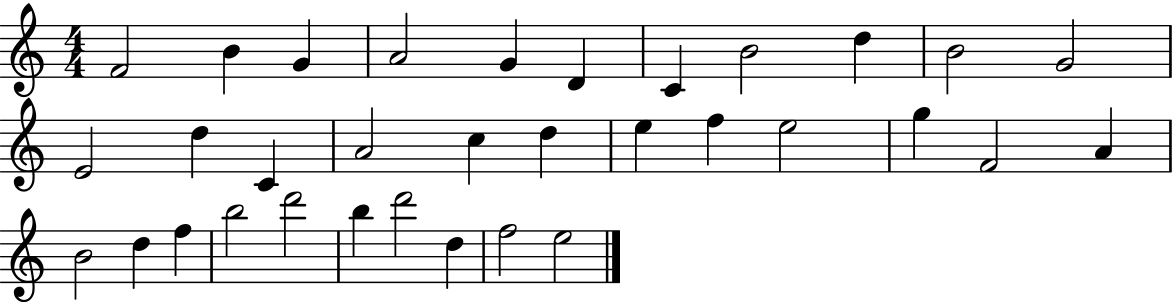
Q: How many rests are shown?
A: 0